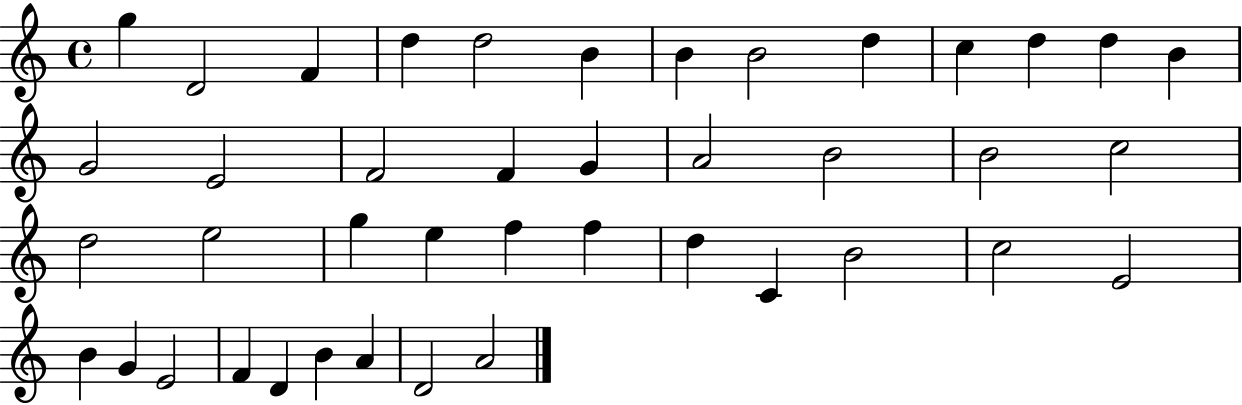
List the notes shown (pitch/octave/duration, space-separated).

G5/q D4/h F4/q D5/q D5/h B4/q B4/q B4/h D5/q C5/q D5/q D5/q B4/q G4/h E4/h F4/h F4/q G4/q A4/h B4/h B4/h C5/h D5/h E5/h G5/q E5/q F5/q F5/q D5/q C4/q B4/h C5/h E4/h B4/q G4/q E4/h F4/q D4/q B4/q A4/q D4/h A4/h